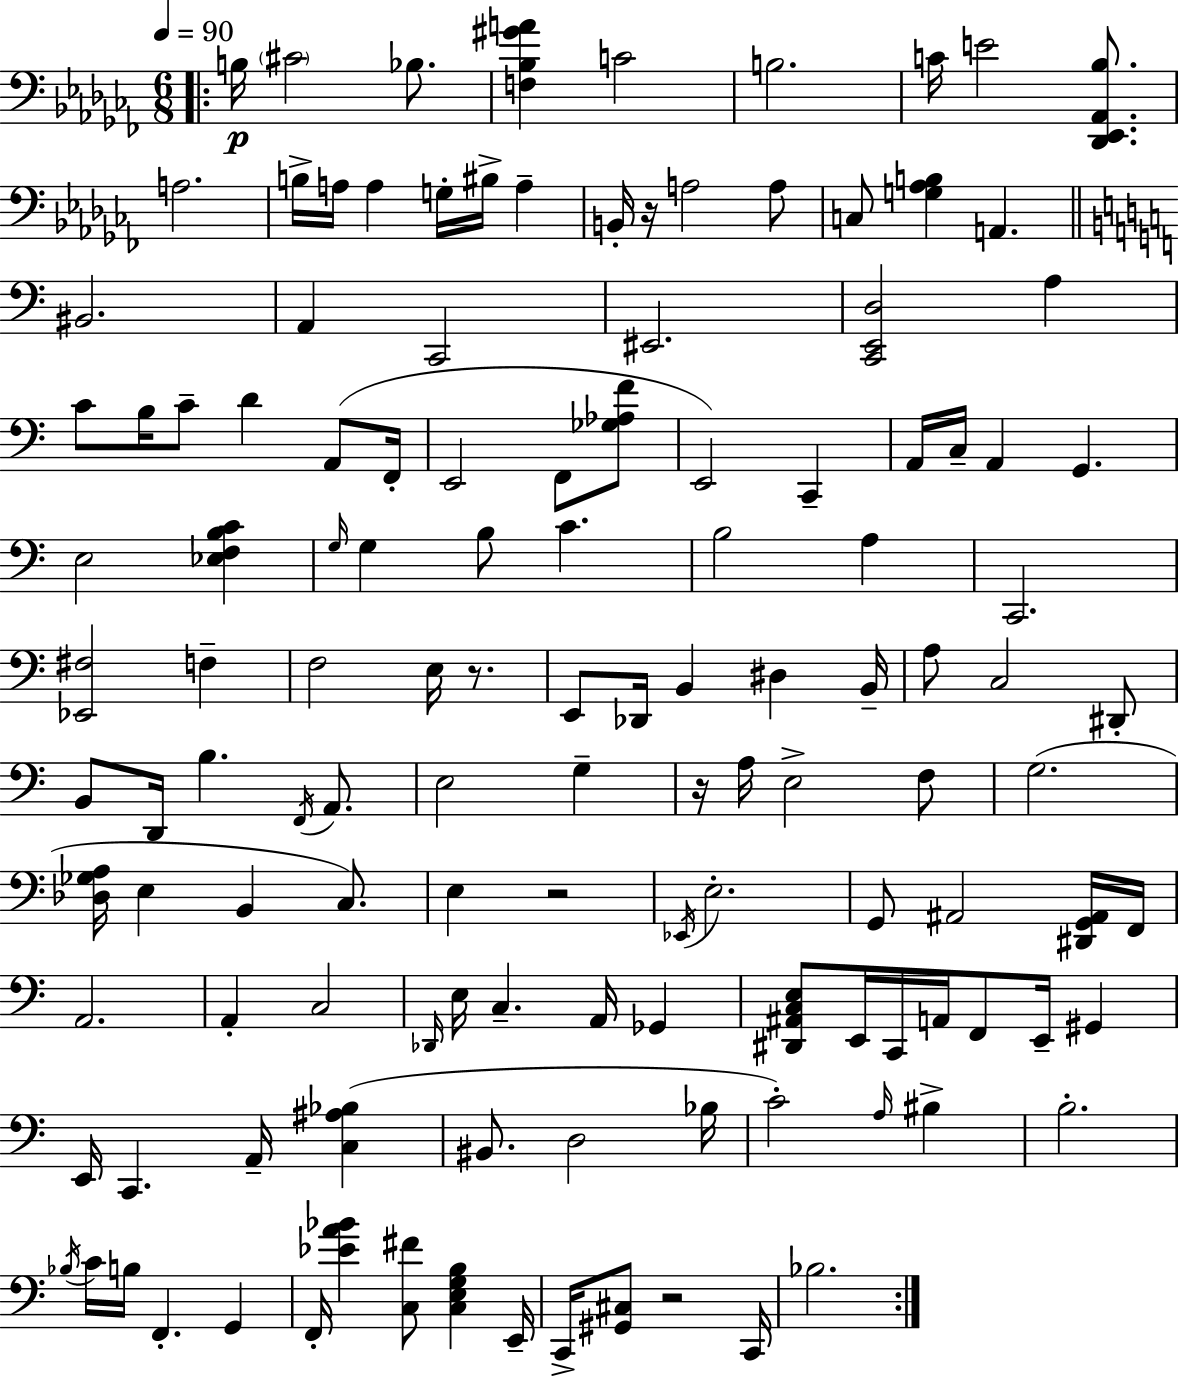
{
  \clef bass
  \numericTimeSignature
  \time 6/8
  \key aes \minor
  \tempo 4 = 90
  \repeat volta 2 { \bar ".|:" b16\p \parenthesize cis'2 bes8. | <f bes gis' a'>4 c'2 | b2. | c'16 e'2 <des, ees, aes, bes>8. | \break a2. | b16-> a16 a4 g16-. bis16-> a4-- | b,16-. r16 a2 a8 | c8 <g aes b>4 a,4. | \break \bar "||" \break \key c \major bis,2. | a,4 c,2 | eis,2. | <c, e, d>2 a4 | \break c'8 b16 c'8-- d'4 a,8( f,16-. | e,2 f,8 <ges aes f'>8 | e,2) c,4-- | a,16 c16-- a,4 g,4. | \break e2 <ees f b c'>4 | \grace { g16 } g4 b8 c'4. | b2 a4 | c,2. | \break <ees, fis>2 f4-- | f2 e16 r8. | e,8 des,16 b,4 dis4 b,16-- | a8 c2 dis,8-. | \break b,8 d,16 b4. \acciaccatura { f,16 } a,8. | e2 g4-- | r16 a16 e2-> f8 | g2.( | \break <des ges a>16 e4 b,4 c8.) | e4 r2 | \acciaccatura { ees,16 } e2.-. | g,8 ais,2 <dis, g, ais,>16 f,16 | \break a,2. | a,4-. c2 | \grace { des,16 } e16 c4.-- a,16 ges,4 | <dis, ais, c e>8 e,16 c,16 a,16 f,8 e,16-- gis,4 | \break e,16 c,4. a,16-- <c ais bes>4( | bis,8. d2 bes16 | c'2-.) \grace { a16 } bis4-> | b2.-. | \break \acciaccatura { bes16 } c'16 b16 f,4.-. g,4 | f,16-. <ees' a' bes'>4 <c fis'>8 <c e g b>4 e,16-- | c,16-> <gis, cis>8 r2 c,16 | bes2. | \break }
}